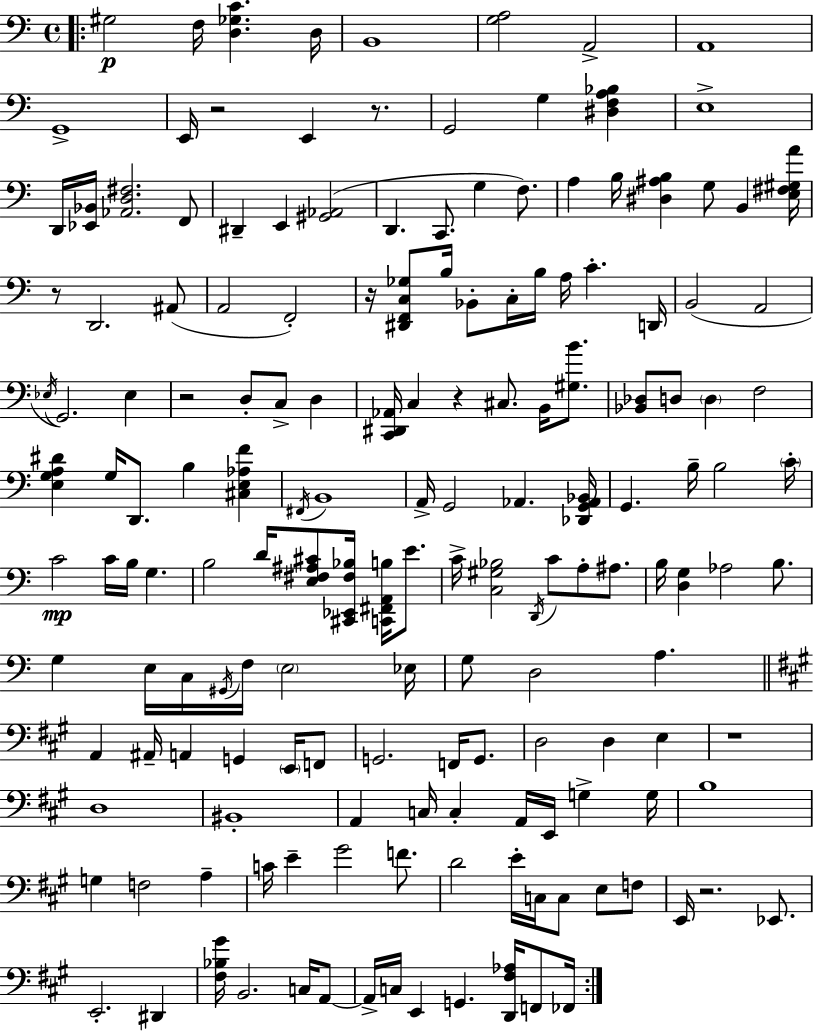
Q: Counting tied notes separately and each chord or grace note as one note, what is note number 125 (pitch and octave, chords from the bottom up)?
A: E2